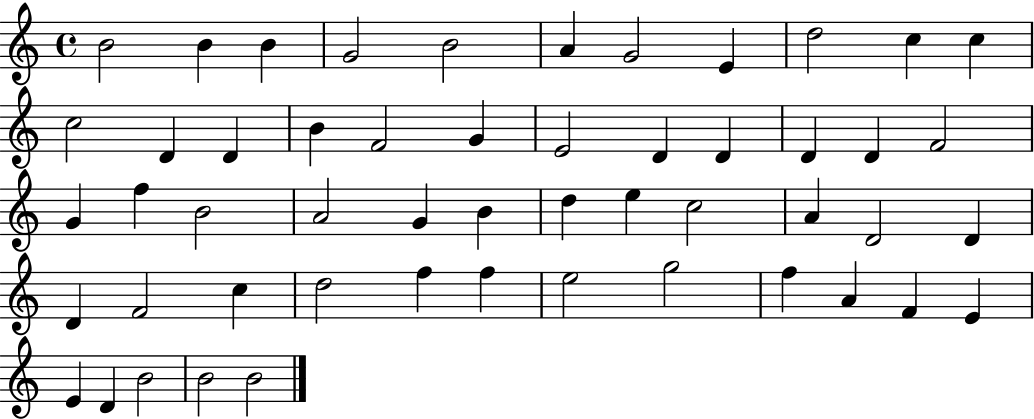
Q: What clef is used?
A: treble